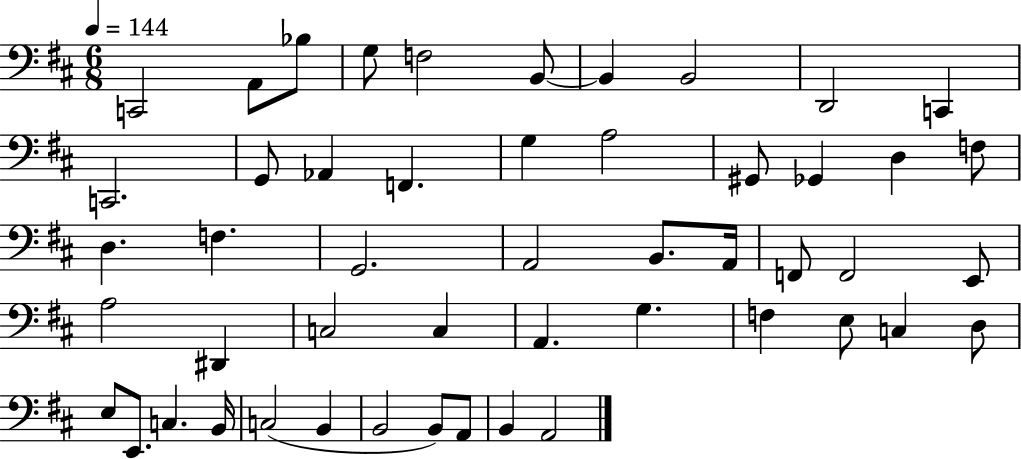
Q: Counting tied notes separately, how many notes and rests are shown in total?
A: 50